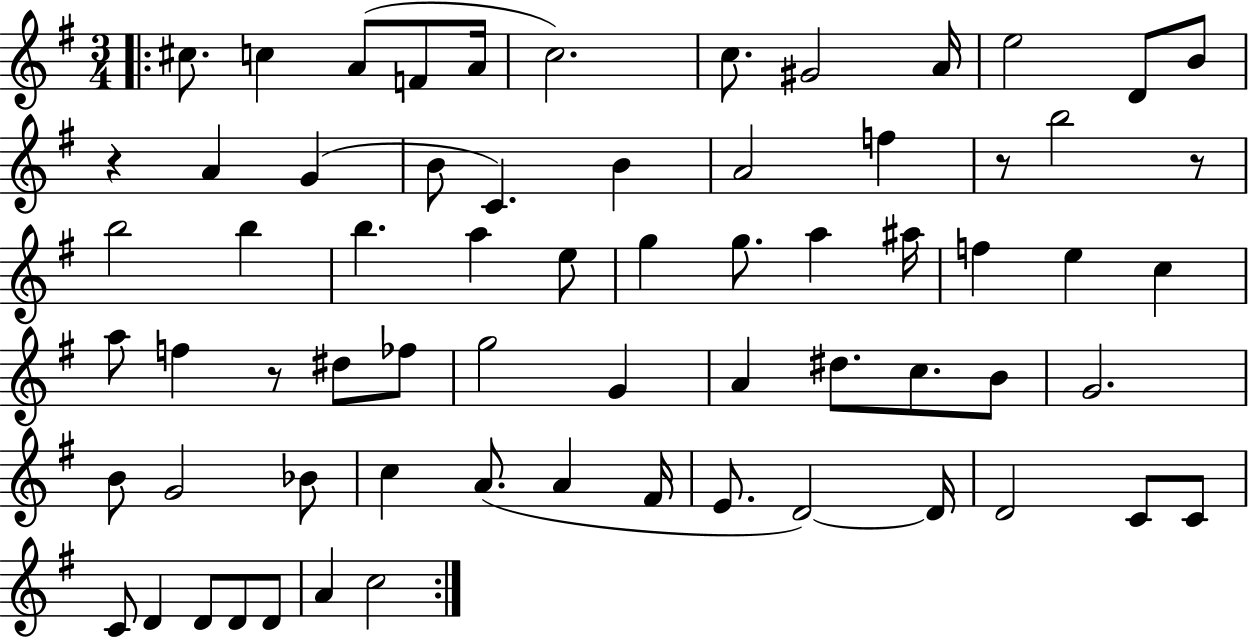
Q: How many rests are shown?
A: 4